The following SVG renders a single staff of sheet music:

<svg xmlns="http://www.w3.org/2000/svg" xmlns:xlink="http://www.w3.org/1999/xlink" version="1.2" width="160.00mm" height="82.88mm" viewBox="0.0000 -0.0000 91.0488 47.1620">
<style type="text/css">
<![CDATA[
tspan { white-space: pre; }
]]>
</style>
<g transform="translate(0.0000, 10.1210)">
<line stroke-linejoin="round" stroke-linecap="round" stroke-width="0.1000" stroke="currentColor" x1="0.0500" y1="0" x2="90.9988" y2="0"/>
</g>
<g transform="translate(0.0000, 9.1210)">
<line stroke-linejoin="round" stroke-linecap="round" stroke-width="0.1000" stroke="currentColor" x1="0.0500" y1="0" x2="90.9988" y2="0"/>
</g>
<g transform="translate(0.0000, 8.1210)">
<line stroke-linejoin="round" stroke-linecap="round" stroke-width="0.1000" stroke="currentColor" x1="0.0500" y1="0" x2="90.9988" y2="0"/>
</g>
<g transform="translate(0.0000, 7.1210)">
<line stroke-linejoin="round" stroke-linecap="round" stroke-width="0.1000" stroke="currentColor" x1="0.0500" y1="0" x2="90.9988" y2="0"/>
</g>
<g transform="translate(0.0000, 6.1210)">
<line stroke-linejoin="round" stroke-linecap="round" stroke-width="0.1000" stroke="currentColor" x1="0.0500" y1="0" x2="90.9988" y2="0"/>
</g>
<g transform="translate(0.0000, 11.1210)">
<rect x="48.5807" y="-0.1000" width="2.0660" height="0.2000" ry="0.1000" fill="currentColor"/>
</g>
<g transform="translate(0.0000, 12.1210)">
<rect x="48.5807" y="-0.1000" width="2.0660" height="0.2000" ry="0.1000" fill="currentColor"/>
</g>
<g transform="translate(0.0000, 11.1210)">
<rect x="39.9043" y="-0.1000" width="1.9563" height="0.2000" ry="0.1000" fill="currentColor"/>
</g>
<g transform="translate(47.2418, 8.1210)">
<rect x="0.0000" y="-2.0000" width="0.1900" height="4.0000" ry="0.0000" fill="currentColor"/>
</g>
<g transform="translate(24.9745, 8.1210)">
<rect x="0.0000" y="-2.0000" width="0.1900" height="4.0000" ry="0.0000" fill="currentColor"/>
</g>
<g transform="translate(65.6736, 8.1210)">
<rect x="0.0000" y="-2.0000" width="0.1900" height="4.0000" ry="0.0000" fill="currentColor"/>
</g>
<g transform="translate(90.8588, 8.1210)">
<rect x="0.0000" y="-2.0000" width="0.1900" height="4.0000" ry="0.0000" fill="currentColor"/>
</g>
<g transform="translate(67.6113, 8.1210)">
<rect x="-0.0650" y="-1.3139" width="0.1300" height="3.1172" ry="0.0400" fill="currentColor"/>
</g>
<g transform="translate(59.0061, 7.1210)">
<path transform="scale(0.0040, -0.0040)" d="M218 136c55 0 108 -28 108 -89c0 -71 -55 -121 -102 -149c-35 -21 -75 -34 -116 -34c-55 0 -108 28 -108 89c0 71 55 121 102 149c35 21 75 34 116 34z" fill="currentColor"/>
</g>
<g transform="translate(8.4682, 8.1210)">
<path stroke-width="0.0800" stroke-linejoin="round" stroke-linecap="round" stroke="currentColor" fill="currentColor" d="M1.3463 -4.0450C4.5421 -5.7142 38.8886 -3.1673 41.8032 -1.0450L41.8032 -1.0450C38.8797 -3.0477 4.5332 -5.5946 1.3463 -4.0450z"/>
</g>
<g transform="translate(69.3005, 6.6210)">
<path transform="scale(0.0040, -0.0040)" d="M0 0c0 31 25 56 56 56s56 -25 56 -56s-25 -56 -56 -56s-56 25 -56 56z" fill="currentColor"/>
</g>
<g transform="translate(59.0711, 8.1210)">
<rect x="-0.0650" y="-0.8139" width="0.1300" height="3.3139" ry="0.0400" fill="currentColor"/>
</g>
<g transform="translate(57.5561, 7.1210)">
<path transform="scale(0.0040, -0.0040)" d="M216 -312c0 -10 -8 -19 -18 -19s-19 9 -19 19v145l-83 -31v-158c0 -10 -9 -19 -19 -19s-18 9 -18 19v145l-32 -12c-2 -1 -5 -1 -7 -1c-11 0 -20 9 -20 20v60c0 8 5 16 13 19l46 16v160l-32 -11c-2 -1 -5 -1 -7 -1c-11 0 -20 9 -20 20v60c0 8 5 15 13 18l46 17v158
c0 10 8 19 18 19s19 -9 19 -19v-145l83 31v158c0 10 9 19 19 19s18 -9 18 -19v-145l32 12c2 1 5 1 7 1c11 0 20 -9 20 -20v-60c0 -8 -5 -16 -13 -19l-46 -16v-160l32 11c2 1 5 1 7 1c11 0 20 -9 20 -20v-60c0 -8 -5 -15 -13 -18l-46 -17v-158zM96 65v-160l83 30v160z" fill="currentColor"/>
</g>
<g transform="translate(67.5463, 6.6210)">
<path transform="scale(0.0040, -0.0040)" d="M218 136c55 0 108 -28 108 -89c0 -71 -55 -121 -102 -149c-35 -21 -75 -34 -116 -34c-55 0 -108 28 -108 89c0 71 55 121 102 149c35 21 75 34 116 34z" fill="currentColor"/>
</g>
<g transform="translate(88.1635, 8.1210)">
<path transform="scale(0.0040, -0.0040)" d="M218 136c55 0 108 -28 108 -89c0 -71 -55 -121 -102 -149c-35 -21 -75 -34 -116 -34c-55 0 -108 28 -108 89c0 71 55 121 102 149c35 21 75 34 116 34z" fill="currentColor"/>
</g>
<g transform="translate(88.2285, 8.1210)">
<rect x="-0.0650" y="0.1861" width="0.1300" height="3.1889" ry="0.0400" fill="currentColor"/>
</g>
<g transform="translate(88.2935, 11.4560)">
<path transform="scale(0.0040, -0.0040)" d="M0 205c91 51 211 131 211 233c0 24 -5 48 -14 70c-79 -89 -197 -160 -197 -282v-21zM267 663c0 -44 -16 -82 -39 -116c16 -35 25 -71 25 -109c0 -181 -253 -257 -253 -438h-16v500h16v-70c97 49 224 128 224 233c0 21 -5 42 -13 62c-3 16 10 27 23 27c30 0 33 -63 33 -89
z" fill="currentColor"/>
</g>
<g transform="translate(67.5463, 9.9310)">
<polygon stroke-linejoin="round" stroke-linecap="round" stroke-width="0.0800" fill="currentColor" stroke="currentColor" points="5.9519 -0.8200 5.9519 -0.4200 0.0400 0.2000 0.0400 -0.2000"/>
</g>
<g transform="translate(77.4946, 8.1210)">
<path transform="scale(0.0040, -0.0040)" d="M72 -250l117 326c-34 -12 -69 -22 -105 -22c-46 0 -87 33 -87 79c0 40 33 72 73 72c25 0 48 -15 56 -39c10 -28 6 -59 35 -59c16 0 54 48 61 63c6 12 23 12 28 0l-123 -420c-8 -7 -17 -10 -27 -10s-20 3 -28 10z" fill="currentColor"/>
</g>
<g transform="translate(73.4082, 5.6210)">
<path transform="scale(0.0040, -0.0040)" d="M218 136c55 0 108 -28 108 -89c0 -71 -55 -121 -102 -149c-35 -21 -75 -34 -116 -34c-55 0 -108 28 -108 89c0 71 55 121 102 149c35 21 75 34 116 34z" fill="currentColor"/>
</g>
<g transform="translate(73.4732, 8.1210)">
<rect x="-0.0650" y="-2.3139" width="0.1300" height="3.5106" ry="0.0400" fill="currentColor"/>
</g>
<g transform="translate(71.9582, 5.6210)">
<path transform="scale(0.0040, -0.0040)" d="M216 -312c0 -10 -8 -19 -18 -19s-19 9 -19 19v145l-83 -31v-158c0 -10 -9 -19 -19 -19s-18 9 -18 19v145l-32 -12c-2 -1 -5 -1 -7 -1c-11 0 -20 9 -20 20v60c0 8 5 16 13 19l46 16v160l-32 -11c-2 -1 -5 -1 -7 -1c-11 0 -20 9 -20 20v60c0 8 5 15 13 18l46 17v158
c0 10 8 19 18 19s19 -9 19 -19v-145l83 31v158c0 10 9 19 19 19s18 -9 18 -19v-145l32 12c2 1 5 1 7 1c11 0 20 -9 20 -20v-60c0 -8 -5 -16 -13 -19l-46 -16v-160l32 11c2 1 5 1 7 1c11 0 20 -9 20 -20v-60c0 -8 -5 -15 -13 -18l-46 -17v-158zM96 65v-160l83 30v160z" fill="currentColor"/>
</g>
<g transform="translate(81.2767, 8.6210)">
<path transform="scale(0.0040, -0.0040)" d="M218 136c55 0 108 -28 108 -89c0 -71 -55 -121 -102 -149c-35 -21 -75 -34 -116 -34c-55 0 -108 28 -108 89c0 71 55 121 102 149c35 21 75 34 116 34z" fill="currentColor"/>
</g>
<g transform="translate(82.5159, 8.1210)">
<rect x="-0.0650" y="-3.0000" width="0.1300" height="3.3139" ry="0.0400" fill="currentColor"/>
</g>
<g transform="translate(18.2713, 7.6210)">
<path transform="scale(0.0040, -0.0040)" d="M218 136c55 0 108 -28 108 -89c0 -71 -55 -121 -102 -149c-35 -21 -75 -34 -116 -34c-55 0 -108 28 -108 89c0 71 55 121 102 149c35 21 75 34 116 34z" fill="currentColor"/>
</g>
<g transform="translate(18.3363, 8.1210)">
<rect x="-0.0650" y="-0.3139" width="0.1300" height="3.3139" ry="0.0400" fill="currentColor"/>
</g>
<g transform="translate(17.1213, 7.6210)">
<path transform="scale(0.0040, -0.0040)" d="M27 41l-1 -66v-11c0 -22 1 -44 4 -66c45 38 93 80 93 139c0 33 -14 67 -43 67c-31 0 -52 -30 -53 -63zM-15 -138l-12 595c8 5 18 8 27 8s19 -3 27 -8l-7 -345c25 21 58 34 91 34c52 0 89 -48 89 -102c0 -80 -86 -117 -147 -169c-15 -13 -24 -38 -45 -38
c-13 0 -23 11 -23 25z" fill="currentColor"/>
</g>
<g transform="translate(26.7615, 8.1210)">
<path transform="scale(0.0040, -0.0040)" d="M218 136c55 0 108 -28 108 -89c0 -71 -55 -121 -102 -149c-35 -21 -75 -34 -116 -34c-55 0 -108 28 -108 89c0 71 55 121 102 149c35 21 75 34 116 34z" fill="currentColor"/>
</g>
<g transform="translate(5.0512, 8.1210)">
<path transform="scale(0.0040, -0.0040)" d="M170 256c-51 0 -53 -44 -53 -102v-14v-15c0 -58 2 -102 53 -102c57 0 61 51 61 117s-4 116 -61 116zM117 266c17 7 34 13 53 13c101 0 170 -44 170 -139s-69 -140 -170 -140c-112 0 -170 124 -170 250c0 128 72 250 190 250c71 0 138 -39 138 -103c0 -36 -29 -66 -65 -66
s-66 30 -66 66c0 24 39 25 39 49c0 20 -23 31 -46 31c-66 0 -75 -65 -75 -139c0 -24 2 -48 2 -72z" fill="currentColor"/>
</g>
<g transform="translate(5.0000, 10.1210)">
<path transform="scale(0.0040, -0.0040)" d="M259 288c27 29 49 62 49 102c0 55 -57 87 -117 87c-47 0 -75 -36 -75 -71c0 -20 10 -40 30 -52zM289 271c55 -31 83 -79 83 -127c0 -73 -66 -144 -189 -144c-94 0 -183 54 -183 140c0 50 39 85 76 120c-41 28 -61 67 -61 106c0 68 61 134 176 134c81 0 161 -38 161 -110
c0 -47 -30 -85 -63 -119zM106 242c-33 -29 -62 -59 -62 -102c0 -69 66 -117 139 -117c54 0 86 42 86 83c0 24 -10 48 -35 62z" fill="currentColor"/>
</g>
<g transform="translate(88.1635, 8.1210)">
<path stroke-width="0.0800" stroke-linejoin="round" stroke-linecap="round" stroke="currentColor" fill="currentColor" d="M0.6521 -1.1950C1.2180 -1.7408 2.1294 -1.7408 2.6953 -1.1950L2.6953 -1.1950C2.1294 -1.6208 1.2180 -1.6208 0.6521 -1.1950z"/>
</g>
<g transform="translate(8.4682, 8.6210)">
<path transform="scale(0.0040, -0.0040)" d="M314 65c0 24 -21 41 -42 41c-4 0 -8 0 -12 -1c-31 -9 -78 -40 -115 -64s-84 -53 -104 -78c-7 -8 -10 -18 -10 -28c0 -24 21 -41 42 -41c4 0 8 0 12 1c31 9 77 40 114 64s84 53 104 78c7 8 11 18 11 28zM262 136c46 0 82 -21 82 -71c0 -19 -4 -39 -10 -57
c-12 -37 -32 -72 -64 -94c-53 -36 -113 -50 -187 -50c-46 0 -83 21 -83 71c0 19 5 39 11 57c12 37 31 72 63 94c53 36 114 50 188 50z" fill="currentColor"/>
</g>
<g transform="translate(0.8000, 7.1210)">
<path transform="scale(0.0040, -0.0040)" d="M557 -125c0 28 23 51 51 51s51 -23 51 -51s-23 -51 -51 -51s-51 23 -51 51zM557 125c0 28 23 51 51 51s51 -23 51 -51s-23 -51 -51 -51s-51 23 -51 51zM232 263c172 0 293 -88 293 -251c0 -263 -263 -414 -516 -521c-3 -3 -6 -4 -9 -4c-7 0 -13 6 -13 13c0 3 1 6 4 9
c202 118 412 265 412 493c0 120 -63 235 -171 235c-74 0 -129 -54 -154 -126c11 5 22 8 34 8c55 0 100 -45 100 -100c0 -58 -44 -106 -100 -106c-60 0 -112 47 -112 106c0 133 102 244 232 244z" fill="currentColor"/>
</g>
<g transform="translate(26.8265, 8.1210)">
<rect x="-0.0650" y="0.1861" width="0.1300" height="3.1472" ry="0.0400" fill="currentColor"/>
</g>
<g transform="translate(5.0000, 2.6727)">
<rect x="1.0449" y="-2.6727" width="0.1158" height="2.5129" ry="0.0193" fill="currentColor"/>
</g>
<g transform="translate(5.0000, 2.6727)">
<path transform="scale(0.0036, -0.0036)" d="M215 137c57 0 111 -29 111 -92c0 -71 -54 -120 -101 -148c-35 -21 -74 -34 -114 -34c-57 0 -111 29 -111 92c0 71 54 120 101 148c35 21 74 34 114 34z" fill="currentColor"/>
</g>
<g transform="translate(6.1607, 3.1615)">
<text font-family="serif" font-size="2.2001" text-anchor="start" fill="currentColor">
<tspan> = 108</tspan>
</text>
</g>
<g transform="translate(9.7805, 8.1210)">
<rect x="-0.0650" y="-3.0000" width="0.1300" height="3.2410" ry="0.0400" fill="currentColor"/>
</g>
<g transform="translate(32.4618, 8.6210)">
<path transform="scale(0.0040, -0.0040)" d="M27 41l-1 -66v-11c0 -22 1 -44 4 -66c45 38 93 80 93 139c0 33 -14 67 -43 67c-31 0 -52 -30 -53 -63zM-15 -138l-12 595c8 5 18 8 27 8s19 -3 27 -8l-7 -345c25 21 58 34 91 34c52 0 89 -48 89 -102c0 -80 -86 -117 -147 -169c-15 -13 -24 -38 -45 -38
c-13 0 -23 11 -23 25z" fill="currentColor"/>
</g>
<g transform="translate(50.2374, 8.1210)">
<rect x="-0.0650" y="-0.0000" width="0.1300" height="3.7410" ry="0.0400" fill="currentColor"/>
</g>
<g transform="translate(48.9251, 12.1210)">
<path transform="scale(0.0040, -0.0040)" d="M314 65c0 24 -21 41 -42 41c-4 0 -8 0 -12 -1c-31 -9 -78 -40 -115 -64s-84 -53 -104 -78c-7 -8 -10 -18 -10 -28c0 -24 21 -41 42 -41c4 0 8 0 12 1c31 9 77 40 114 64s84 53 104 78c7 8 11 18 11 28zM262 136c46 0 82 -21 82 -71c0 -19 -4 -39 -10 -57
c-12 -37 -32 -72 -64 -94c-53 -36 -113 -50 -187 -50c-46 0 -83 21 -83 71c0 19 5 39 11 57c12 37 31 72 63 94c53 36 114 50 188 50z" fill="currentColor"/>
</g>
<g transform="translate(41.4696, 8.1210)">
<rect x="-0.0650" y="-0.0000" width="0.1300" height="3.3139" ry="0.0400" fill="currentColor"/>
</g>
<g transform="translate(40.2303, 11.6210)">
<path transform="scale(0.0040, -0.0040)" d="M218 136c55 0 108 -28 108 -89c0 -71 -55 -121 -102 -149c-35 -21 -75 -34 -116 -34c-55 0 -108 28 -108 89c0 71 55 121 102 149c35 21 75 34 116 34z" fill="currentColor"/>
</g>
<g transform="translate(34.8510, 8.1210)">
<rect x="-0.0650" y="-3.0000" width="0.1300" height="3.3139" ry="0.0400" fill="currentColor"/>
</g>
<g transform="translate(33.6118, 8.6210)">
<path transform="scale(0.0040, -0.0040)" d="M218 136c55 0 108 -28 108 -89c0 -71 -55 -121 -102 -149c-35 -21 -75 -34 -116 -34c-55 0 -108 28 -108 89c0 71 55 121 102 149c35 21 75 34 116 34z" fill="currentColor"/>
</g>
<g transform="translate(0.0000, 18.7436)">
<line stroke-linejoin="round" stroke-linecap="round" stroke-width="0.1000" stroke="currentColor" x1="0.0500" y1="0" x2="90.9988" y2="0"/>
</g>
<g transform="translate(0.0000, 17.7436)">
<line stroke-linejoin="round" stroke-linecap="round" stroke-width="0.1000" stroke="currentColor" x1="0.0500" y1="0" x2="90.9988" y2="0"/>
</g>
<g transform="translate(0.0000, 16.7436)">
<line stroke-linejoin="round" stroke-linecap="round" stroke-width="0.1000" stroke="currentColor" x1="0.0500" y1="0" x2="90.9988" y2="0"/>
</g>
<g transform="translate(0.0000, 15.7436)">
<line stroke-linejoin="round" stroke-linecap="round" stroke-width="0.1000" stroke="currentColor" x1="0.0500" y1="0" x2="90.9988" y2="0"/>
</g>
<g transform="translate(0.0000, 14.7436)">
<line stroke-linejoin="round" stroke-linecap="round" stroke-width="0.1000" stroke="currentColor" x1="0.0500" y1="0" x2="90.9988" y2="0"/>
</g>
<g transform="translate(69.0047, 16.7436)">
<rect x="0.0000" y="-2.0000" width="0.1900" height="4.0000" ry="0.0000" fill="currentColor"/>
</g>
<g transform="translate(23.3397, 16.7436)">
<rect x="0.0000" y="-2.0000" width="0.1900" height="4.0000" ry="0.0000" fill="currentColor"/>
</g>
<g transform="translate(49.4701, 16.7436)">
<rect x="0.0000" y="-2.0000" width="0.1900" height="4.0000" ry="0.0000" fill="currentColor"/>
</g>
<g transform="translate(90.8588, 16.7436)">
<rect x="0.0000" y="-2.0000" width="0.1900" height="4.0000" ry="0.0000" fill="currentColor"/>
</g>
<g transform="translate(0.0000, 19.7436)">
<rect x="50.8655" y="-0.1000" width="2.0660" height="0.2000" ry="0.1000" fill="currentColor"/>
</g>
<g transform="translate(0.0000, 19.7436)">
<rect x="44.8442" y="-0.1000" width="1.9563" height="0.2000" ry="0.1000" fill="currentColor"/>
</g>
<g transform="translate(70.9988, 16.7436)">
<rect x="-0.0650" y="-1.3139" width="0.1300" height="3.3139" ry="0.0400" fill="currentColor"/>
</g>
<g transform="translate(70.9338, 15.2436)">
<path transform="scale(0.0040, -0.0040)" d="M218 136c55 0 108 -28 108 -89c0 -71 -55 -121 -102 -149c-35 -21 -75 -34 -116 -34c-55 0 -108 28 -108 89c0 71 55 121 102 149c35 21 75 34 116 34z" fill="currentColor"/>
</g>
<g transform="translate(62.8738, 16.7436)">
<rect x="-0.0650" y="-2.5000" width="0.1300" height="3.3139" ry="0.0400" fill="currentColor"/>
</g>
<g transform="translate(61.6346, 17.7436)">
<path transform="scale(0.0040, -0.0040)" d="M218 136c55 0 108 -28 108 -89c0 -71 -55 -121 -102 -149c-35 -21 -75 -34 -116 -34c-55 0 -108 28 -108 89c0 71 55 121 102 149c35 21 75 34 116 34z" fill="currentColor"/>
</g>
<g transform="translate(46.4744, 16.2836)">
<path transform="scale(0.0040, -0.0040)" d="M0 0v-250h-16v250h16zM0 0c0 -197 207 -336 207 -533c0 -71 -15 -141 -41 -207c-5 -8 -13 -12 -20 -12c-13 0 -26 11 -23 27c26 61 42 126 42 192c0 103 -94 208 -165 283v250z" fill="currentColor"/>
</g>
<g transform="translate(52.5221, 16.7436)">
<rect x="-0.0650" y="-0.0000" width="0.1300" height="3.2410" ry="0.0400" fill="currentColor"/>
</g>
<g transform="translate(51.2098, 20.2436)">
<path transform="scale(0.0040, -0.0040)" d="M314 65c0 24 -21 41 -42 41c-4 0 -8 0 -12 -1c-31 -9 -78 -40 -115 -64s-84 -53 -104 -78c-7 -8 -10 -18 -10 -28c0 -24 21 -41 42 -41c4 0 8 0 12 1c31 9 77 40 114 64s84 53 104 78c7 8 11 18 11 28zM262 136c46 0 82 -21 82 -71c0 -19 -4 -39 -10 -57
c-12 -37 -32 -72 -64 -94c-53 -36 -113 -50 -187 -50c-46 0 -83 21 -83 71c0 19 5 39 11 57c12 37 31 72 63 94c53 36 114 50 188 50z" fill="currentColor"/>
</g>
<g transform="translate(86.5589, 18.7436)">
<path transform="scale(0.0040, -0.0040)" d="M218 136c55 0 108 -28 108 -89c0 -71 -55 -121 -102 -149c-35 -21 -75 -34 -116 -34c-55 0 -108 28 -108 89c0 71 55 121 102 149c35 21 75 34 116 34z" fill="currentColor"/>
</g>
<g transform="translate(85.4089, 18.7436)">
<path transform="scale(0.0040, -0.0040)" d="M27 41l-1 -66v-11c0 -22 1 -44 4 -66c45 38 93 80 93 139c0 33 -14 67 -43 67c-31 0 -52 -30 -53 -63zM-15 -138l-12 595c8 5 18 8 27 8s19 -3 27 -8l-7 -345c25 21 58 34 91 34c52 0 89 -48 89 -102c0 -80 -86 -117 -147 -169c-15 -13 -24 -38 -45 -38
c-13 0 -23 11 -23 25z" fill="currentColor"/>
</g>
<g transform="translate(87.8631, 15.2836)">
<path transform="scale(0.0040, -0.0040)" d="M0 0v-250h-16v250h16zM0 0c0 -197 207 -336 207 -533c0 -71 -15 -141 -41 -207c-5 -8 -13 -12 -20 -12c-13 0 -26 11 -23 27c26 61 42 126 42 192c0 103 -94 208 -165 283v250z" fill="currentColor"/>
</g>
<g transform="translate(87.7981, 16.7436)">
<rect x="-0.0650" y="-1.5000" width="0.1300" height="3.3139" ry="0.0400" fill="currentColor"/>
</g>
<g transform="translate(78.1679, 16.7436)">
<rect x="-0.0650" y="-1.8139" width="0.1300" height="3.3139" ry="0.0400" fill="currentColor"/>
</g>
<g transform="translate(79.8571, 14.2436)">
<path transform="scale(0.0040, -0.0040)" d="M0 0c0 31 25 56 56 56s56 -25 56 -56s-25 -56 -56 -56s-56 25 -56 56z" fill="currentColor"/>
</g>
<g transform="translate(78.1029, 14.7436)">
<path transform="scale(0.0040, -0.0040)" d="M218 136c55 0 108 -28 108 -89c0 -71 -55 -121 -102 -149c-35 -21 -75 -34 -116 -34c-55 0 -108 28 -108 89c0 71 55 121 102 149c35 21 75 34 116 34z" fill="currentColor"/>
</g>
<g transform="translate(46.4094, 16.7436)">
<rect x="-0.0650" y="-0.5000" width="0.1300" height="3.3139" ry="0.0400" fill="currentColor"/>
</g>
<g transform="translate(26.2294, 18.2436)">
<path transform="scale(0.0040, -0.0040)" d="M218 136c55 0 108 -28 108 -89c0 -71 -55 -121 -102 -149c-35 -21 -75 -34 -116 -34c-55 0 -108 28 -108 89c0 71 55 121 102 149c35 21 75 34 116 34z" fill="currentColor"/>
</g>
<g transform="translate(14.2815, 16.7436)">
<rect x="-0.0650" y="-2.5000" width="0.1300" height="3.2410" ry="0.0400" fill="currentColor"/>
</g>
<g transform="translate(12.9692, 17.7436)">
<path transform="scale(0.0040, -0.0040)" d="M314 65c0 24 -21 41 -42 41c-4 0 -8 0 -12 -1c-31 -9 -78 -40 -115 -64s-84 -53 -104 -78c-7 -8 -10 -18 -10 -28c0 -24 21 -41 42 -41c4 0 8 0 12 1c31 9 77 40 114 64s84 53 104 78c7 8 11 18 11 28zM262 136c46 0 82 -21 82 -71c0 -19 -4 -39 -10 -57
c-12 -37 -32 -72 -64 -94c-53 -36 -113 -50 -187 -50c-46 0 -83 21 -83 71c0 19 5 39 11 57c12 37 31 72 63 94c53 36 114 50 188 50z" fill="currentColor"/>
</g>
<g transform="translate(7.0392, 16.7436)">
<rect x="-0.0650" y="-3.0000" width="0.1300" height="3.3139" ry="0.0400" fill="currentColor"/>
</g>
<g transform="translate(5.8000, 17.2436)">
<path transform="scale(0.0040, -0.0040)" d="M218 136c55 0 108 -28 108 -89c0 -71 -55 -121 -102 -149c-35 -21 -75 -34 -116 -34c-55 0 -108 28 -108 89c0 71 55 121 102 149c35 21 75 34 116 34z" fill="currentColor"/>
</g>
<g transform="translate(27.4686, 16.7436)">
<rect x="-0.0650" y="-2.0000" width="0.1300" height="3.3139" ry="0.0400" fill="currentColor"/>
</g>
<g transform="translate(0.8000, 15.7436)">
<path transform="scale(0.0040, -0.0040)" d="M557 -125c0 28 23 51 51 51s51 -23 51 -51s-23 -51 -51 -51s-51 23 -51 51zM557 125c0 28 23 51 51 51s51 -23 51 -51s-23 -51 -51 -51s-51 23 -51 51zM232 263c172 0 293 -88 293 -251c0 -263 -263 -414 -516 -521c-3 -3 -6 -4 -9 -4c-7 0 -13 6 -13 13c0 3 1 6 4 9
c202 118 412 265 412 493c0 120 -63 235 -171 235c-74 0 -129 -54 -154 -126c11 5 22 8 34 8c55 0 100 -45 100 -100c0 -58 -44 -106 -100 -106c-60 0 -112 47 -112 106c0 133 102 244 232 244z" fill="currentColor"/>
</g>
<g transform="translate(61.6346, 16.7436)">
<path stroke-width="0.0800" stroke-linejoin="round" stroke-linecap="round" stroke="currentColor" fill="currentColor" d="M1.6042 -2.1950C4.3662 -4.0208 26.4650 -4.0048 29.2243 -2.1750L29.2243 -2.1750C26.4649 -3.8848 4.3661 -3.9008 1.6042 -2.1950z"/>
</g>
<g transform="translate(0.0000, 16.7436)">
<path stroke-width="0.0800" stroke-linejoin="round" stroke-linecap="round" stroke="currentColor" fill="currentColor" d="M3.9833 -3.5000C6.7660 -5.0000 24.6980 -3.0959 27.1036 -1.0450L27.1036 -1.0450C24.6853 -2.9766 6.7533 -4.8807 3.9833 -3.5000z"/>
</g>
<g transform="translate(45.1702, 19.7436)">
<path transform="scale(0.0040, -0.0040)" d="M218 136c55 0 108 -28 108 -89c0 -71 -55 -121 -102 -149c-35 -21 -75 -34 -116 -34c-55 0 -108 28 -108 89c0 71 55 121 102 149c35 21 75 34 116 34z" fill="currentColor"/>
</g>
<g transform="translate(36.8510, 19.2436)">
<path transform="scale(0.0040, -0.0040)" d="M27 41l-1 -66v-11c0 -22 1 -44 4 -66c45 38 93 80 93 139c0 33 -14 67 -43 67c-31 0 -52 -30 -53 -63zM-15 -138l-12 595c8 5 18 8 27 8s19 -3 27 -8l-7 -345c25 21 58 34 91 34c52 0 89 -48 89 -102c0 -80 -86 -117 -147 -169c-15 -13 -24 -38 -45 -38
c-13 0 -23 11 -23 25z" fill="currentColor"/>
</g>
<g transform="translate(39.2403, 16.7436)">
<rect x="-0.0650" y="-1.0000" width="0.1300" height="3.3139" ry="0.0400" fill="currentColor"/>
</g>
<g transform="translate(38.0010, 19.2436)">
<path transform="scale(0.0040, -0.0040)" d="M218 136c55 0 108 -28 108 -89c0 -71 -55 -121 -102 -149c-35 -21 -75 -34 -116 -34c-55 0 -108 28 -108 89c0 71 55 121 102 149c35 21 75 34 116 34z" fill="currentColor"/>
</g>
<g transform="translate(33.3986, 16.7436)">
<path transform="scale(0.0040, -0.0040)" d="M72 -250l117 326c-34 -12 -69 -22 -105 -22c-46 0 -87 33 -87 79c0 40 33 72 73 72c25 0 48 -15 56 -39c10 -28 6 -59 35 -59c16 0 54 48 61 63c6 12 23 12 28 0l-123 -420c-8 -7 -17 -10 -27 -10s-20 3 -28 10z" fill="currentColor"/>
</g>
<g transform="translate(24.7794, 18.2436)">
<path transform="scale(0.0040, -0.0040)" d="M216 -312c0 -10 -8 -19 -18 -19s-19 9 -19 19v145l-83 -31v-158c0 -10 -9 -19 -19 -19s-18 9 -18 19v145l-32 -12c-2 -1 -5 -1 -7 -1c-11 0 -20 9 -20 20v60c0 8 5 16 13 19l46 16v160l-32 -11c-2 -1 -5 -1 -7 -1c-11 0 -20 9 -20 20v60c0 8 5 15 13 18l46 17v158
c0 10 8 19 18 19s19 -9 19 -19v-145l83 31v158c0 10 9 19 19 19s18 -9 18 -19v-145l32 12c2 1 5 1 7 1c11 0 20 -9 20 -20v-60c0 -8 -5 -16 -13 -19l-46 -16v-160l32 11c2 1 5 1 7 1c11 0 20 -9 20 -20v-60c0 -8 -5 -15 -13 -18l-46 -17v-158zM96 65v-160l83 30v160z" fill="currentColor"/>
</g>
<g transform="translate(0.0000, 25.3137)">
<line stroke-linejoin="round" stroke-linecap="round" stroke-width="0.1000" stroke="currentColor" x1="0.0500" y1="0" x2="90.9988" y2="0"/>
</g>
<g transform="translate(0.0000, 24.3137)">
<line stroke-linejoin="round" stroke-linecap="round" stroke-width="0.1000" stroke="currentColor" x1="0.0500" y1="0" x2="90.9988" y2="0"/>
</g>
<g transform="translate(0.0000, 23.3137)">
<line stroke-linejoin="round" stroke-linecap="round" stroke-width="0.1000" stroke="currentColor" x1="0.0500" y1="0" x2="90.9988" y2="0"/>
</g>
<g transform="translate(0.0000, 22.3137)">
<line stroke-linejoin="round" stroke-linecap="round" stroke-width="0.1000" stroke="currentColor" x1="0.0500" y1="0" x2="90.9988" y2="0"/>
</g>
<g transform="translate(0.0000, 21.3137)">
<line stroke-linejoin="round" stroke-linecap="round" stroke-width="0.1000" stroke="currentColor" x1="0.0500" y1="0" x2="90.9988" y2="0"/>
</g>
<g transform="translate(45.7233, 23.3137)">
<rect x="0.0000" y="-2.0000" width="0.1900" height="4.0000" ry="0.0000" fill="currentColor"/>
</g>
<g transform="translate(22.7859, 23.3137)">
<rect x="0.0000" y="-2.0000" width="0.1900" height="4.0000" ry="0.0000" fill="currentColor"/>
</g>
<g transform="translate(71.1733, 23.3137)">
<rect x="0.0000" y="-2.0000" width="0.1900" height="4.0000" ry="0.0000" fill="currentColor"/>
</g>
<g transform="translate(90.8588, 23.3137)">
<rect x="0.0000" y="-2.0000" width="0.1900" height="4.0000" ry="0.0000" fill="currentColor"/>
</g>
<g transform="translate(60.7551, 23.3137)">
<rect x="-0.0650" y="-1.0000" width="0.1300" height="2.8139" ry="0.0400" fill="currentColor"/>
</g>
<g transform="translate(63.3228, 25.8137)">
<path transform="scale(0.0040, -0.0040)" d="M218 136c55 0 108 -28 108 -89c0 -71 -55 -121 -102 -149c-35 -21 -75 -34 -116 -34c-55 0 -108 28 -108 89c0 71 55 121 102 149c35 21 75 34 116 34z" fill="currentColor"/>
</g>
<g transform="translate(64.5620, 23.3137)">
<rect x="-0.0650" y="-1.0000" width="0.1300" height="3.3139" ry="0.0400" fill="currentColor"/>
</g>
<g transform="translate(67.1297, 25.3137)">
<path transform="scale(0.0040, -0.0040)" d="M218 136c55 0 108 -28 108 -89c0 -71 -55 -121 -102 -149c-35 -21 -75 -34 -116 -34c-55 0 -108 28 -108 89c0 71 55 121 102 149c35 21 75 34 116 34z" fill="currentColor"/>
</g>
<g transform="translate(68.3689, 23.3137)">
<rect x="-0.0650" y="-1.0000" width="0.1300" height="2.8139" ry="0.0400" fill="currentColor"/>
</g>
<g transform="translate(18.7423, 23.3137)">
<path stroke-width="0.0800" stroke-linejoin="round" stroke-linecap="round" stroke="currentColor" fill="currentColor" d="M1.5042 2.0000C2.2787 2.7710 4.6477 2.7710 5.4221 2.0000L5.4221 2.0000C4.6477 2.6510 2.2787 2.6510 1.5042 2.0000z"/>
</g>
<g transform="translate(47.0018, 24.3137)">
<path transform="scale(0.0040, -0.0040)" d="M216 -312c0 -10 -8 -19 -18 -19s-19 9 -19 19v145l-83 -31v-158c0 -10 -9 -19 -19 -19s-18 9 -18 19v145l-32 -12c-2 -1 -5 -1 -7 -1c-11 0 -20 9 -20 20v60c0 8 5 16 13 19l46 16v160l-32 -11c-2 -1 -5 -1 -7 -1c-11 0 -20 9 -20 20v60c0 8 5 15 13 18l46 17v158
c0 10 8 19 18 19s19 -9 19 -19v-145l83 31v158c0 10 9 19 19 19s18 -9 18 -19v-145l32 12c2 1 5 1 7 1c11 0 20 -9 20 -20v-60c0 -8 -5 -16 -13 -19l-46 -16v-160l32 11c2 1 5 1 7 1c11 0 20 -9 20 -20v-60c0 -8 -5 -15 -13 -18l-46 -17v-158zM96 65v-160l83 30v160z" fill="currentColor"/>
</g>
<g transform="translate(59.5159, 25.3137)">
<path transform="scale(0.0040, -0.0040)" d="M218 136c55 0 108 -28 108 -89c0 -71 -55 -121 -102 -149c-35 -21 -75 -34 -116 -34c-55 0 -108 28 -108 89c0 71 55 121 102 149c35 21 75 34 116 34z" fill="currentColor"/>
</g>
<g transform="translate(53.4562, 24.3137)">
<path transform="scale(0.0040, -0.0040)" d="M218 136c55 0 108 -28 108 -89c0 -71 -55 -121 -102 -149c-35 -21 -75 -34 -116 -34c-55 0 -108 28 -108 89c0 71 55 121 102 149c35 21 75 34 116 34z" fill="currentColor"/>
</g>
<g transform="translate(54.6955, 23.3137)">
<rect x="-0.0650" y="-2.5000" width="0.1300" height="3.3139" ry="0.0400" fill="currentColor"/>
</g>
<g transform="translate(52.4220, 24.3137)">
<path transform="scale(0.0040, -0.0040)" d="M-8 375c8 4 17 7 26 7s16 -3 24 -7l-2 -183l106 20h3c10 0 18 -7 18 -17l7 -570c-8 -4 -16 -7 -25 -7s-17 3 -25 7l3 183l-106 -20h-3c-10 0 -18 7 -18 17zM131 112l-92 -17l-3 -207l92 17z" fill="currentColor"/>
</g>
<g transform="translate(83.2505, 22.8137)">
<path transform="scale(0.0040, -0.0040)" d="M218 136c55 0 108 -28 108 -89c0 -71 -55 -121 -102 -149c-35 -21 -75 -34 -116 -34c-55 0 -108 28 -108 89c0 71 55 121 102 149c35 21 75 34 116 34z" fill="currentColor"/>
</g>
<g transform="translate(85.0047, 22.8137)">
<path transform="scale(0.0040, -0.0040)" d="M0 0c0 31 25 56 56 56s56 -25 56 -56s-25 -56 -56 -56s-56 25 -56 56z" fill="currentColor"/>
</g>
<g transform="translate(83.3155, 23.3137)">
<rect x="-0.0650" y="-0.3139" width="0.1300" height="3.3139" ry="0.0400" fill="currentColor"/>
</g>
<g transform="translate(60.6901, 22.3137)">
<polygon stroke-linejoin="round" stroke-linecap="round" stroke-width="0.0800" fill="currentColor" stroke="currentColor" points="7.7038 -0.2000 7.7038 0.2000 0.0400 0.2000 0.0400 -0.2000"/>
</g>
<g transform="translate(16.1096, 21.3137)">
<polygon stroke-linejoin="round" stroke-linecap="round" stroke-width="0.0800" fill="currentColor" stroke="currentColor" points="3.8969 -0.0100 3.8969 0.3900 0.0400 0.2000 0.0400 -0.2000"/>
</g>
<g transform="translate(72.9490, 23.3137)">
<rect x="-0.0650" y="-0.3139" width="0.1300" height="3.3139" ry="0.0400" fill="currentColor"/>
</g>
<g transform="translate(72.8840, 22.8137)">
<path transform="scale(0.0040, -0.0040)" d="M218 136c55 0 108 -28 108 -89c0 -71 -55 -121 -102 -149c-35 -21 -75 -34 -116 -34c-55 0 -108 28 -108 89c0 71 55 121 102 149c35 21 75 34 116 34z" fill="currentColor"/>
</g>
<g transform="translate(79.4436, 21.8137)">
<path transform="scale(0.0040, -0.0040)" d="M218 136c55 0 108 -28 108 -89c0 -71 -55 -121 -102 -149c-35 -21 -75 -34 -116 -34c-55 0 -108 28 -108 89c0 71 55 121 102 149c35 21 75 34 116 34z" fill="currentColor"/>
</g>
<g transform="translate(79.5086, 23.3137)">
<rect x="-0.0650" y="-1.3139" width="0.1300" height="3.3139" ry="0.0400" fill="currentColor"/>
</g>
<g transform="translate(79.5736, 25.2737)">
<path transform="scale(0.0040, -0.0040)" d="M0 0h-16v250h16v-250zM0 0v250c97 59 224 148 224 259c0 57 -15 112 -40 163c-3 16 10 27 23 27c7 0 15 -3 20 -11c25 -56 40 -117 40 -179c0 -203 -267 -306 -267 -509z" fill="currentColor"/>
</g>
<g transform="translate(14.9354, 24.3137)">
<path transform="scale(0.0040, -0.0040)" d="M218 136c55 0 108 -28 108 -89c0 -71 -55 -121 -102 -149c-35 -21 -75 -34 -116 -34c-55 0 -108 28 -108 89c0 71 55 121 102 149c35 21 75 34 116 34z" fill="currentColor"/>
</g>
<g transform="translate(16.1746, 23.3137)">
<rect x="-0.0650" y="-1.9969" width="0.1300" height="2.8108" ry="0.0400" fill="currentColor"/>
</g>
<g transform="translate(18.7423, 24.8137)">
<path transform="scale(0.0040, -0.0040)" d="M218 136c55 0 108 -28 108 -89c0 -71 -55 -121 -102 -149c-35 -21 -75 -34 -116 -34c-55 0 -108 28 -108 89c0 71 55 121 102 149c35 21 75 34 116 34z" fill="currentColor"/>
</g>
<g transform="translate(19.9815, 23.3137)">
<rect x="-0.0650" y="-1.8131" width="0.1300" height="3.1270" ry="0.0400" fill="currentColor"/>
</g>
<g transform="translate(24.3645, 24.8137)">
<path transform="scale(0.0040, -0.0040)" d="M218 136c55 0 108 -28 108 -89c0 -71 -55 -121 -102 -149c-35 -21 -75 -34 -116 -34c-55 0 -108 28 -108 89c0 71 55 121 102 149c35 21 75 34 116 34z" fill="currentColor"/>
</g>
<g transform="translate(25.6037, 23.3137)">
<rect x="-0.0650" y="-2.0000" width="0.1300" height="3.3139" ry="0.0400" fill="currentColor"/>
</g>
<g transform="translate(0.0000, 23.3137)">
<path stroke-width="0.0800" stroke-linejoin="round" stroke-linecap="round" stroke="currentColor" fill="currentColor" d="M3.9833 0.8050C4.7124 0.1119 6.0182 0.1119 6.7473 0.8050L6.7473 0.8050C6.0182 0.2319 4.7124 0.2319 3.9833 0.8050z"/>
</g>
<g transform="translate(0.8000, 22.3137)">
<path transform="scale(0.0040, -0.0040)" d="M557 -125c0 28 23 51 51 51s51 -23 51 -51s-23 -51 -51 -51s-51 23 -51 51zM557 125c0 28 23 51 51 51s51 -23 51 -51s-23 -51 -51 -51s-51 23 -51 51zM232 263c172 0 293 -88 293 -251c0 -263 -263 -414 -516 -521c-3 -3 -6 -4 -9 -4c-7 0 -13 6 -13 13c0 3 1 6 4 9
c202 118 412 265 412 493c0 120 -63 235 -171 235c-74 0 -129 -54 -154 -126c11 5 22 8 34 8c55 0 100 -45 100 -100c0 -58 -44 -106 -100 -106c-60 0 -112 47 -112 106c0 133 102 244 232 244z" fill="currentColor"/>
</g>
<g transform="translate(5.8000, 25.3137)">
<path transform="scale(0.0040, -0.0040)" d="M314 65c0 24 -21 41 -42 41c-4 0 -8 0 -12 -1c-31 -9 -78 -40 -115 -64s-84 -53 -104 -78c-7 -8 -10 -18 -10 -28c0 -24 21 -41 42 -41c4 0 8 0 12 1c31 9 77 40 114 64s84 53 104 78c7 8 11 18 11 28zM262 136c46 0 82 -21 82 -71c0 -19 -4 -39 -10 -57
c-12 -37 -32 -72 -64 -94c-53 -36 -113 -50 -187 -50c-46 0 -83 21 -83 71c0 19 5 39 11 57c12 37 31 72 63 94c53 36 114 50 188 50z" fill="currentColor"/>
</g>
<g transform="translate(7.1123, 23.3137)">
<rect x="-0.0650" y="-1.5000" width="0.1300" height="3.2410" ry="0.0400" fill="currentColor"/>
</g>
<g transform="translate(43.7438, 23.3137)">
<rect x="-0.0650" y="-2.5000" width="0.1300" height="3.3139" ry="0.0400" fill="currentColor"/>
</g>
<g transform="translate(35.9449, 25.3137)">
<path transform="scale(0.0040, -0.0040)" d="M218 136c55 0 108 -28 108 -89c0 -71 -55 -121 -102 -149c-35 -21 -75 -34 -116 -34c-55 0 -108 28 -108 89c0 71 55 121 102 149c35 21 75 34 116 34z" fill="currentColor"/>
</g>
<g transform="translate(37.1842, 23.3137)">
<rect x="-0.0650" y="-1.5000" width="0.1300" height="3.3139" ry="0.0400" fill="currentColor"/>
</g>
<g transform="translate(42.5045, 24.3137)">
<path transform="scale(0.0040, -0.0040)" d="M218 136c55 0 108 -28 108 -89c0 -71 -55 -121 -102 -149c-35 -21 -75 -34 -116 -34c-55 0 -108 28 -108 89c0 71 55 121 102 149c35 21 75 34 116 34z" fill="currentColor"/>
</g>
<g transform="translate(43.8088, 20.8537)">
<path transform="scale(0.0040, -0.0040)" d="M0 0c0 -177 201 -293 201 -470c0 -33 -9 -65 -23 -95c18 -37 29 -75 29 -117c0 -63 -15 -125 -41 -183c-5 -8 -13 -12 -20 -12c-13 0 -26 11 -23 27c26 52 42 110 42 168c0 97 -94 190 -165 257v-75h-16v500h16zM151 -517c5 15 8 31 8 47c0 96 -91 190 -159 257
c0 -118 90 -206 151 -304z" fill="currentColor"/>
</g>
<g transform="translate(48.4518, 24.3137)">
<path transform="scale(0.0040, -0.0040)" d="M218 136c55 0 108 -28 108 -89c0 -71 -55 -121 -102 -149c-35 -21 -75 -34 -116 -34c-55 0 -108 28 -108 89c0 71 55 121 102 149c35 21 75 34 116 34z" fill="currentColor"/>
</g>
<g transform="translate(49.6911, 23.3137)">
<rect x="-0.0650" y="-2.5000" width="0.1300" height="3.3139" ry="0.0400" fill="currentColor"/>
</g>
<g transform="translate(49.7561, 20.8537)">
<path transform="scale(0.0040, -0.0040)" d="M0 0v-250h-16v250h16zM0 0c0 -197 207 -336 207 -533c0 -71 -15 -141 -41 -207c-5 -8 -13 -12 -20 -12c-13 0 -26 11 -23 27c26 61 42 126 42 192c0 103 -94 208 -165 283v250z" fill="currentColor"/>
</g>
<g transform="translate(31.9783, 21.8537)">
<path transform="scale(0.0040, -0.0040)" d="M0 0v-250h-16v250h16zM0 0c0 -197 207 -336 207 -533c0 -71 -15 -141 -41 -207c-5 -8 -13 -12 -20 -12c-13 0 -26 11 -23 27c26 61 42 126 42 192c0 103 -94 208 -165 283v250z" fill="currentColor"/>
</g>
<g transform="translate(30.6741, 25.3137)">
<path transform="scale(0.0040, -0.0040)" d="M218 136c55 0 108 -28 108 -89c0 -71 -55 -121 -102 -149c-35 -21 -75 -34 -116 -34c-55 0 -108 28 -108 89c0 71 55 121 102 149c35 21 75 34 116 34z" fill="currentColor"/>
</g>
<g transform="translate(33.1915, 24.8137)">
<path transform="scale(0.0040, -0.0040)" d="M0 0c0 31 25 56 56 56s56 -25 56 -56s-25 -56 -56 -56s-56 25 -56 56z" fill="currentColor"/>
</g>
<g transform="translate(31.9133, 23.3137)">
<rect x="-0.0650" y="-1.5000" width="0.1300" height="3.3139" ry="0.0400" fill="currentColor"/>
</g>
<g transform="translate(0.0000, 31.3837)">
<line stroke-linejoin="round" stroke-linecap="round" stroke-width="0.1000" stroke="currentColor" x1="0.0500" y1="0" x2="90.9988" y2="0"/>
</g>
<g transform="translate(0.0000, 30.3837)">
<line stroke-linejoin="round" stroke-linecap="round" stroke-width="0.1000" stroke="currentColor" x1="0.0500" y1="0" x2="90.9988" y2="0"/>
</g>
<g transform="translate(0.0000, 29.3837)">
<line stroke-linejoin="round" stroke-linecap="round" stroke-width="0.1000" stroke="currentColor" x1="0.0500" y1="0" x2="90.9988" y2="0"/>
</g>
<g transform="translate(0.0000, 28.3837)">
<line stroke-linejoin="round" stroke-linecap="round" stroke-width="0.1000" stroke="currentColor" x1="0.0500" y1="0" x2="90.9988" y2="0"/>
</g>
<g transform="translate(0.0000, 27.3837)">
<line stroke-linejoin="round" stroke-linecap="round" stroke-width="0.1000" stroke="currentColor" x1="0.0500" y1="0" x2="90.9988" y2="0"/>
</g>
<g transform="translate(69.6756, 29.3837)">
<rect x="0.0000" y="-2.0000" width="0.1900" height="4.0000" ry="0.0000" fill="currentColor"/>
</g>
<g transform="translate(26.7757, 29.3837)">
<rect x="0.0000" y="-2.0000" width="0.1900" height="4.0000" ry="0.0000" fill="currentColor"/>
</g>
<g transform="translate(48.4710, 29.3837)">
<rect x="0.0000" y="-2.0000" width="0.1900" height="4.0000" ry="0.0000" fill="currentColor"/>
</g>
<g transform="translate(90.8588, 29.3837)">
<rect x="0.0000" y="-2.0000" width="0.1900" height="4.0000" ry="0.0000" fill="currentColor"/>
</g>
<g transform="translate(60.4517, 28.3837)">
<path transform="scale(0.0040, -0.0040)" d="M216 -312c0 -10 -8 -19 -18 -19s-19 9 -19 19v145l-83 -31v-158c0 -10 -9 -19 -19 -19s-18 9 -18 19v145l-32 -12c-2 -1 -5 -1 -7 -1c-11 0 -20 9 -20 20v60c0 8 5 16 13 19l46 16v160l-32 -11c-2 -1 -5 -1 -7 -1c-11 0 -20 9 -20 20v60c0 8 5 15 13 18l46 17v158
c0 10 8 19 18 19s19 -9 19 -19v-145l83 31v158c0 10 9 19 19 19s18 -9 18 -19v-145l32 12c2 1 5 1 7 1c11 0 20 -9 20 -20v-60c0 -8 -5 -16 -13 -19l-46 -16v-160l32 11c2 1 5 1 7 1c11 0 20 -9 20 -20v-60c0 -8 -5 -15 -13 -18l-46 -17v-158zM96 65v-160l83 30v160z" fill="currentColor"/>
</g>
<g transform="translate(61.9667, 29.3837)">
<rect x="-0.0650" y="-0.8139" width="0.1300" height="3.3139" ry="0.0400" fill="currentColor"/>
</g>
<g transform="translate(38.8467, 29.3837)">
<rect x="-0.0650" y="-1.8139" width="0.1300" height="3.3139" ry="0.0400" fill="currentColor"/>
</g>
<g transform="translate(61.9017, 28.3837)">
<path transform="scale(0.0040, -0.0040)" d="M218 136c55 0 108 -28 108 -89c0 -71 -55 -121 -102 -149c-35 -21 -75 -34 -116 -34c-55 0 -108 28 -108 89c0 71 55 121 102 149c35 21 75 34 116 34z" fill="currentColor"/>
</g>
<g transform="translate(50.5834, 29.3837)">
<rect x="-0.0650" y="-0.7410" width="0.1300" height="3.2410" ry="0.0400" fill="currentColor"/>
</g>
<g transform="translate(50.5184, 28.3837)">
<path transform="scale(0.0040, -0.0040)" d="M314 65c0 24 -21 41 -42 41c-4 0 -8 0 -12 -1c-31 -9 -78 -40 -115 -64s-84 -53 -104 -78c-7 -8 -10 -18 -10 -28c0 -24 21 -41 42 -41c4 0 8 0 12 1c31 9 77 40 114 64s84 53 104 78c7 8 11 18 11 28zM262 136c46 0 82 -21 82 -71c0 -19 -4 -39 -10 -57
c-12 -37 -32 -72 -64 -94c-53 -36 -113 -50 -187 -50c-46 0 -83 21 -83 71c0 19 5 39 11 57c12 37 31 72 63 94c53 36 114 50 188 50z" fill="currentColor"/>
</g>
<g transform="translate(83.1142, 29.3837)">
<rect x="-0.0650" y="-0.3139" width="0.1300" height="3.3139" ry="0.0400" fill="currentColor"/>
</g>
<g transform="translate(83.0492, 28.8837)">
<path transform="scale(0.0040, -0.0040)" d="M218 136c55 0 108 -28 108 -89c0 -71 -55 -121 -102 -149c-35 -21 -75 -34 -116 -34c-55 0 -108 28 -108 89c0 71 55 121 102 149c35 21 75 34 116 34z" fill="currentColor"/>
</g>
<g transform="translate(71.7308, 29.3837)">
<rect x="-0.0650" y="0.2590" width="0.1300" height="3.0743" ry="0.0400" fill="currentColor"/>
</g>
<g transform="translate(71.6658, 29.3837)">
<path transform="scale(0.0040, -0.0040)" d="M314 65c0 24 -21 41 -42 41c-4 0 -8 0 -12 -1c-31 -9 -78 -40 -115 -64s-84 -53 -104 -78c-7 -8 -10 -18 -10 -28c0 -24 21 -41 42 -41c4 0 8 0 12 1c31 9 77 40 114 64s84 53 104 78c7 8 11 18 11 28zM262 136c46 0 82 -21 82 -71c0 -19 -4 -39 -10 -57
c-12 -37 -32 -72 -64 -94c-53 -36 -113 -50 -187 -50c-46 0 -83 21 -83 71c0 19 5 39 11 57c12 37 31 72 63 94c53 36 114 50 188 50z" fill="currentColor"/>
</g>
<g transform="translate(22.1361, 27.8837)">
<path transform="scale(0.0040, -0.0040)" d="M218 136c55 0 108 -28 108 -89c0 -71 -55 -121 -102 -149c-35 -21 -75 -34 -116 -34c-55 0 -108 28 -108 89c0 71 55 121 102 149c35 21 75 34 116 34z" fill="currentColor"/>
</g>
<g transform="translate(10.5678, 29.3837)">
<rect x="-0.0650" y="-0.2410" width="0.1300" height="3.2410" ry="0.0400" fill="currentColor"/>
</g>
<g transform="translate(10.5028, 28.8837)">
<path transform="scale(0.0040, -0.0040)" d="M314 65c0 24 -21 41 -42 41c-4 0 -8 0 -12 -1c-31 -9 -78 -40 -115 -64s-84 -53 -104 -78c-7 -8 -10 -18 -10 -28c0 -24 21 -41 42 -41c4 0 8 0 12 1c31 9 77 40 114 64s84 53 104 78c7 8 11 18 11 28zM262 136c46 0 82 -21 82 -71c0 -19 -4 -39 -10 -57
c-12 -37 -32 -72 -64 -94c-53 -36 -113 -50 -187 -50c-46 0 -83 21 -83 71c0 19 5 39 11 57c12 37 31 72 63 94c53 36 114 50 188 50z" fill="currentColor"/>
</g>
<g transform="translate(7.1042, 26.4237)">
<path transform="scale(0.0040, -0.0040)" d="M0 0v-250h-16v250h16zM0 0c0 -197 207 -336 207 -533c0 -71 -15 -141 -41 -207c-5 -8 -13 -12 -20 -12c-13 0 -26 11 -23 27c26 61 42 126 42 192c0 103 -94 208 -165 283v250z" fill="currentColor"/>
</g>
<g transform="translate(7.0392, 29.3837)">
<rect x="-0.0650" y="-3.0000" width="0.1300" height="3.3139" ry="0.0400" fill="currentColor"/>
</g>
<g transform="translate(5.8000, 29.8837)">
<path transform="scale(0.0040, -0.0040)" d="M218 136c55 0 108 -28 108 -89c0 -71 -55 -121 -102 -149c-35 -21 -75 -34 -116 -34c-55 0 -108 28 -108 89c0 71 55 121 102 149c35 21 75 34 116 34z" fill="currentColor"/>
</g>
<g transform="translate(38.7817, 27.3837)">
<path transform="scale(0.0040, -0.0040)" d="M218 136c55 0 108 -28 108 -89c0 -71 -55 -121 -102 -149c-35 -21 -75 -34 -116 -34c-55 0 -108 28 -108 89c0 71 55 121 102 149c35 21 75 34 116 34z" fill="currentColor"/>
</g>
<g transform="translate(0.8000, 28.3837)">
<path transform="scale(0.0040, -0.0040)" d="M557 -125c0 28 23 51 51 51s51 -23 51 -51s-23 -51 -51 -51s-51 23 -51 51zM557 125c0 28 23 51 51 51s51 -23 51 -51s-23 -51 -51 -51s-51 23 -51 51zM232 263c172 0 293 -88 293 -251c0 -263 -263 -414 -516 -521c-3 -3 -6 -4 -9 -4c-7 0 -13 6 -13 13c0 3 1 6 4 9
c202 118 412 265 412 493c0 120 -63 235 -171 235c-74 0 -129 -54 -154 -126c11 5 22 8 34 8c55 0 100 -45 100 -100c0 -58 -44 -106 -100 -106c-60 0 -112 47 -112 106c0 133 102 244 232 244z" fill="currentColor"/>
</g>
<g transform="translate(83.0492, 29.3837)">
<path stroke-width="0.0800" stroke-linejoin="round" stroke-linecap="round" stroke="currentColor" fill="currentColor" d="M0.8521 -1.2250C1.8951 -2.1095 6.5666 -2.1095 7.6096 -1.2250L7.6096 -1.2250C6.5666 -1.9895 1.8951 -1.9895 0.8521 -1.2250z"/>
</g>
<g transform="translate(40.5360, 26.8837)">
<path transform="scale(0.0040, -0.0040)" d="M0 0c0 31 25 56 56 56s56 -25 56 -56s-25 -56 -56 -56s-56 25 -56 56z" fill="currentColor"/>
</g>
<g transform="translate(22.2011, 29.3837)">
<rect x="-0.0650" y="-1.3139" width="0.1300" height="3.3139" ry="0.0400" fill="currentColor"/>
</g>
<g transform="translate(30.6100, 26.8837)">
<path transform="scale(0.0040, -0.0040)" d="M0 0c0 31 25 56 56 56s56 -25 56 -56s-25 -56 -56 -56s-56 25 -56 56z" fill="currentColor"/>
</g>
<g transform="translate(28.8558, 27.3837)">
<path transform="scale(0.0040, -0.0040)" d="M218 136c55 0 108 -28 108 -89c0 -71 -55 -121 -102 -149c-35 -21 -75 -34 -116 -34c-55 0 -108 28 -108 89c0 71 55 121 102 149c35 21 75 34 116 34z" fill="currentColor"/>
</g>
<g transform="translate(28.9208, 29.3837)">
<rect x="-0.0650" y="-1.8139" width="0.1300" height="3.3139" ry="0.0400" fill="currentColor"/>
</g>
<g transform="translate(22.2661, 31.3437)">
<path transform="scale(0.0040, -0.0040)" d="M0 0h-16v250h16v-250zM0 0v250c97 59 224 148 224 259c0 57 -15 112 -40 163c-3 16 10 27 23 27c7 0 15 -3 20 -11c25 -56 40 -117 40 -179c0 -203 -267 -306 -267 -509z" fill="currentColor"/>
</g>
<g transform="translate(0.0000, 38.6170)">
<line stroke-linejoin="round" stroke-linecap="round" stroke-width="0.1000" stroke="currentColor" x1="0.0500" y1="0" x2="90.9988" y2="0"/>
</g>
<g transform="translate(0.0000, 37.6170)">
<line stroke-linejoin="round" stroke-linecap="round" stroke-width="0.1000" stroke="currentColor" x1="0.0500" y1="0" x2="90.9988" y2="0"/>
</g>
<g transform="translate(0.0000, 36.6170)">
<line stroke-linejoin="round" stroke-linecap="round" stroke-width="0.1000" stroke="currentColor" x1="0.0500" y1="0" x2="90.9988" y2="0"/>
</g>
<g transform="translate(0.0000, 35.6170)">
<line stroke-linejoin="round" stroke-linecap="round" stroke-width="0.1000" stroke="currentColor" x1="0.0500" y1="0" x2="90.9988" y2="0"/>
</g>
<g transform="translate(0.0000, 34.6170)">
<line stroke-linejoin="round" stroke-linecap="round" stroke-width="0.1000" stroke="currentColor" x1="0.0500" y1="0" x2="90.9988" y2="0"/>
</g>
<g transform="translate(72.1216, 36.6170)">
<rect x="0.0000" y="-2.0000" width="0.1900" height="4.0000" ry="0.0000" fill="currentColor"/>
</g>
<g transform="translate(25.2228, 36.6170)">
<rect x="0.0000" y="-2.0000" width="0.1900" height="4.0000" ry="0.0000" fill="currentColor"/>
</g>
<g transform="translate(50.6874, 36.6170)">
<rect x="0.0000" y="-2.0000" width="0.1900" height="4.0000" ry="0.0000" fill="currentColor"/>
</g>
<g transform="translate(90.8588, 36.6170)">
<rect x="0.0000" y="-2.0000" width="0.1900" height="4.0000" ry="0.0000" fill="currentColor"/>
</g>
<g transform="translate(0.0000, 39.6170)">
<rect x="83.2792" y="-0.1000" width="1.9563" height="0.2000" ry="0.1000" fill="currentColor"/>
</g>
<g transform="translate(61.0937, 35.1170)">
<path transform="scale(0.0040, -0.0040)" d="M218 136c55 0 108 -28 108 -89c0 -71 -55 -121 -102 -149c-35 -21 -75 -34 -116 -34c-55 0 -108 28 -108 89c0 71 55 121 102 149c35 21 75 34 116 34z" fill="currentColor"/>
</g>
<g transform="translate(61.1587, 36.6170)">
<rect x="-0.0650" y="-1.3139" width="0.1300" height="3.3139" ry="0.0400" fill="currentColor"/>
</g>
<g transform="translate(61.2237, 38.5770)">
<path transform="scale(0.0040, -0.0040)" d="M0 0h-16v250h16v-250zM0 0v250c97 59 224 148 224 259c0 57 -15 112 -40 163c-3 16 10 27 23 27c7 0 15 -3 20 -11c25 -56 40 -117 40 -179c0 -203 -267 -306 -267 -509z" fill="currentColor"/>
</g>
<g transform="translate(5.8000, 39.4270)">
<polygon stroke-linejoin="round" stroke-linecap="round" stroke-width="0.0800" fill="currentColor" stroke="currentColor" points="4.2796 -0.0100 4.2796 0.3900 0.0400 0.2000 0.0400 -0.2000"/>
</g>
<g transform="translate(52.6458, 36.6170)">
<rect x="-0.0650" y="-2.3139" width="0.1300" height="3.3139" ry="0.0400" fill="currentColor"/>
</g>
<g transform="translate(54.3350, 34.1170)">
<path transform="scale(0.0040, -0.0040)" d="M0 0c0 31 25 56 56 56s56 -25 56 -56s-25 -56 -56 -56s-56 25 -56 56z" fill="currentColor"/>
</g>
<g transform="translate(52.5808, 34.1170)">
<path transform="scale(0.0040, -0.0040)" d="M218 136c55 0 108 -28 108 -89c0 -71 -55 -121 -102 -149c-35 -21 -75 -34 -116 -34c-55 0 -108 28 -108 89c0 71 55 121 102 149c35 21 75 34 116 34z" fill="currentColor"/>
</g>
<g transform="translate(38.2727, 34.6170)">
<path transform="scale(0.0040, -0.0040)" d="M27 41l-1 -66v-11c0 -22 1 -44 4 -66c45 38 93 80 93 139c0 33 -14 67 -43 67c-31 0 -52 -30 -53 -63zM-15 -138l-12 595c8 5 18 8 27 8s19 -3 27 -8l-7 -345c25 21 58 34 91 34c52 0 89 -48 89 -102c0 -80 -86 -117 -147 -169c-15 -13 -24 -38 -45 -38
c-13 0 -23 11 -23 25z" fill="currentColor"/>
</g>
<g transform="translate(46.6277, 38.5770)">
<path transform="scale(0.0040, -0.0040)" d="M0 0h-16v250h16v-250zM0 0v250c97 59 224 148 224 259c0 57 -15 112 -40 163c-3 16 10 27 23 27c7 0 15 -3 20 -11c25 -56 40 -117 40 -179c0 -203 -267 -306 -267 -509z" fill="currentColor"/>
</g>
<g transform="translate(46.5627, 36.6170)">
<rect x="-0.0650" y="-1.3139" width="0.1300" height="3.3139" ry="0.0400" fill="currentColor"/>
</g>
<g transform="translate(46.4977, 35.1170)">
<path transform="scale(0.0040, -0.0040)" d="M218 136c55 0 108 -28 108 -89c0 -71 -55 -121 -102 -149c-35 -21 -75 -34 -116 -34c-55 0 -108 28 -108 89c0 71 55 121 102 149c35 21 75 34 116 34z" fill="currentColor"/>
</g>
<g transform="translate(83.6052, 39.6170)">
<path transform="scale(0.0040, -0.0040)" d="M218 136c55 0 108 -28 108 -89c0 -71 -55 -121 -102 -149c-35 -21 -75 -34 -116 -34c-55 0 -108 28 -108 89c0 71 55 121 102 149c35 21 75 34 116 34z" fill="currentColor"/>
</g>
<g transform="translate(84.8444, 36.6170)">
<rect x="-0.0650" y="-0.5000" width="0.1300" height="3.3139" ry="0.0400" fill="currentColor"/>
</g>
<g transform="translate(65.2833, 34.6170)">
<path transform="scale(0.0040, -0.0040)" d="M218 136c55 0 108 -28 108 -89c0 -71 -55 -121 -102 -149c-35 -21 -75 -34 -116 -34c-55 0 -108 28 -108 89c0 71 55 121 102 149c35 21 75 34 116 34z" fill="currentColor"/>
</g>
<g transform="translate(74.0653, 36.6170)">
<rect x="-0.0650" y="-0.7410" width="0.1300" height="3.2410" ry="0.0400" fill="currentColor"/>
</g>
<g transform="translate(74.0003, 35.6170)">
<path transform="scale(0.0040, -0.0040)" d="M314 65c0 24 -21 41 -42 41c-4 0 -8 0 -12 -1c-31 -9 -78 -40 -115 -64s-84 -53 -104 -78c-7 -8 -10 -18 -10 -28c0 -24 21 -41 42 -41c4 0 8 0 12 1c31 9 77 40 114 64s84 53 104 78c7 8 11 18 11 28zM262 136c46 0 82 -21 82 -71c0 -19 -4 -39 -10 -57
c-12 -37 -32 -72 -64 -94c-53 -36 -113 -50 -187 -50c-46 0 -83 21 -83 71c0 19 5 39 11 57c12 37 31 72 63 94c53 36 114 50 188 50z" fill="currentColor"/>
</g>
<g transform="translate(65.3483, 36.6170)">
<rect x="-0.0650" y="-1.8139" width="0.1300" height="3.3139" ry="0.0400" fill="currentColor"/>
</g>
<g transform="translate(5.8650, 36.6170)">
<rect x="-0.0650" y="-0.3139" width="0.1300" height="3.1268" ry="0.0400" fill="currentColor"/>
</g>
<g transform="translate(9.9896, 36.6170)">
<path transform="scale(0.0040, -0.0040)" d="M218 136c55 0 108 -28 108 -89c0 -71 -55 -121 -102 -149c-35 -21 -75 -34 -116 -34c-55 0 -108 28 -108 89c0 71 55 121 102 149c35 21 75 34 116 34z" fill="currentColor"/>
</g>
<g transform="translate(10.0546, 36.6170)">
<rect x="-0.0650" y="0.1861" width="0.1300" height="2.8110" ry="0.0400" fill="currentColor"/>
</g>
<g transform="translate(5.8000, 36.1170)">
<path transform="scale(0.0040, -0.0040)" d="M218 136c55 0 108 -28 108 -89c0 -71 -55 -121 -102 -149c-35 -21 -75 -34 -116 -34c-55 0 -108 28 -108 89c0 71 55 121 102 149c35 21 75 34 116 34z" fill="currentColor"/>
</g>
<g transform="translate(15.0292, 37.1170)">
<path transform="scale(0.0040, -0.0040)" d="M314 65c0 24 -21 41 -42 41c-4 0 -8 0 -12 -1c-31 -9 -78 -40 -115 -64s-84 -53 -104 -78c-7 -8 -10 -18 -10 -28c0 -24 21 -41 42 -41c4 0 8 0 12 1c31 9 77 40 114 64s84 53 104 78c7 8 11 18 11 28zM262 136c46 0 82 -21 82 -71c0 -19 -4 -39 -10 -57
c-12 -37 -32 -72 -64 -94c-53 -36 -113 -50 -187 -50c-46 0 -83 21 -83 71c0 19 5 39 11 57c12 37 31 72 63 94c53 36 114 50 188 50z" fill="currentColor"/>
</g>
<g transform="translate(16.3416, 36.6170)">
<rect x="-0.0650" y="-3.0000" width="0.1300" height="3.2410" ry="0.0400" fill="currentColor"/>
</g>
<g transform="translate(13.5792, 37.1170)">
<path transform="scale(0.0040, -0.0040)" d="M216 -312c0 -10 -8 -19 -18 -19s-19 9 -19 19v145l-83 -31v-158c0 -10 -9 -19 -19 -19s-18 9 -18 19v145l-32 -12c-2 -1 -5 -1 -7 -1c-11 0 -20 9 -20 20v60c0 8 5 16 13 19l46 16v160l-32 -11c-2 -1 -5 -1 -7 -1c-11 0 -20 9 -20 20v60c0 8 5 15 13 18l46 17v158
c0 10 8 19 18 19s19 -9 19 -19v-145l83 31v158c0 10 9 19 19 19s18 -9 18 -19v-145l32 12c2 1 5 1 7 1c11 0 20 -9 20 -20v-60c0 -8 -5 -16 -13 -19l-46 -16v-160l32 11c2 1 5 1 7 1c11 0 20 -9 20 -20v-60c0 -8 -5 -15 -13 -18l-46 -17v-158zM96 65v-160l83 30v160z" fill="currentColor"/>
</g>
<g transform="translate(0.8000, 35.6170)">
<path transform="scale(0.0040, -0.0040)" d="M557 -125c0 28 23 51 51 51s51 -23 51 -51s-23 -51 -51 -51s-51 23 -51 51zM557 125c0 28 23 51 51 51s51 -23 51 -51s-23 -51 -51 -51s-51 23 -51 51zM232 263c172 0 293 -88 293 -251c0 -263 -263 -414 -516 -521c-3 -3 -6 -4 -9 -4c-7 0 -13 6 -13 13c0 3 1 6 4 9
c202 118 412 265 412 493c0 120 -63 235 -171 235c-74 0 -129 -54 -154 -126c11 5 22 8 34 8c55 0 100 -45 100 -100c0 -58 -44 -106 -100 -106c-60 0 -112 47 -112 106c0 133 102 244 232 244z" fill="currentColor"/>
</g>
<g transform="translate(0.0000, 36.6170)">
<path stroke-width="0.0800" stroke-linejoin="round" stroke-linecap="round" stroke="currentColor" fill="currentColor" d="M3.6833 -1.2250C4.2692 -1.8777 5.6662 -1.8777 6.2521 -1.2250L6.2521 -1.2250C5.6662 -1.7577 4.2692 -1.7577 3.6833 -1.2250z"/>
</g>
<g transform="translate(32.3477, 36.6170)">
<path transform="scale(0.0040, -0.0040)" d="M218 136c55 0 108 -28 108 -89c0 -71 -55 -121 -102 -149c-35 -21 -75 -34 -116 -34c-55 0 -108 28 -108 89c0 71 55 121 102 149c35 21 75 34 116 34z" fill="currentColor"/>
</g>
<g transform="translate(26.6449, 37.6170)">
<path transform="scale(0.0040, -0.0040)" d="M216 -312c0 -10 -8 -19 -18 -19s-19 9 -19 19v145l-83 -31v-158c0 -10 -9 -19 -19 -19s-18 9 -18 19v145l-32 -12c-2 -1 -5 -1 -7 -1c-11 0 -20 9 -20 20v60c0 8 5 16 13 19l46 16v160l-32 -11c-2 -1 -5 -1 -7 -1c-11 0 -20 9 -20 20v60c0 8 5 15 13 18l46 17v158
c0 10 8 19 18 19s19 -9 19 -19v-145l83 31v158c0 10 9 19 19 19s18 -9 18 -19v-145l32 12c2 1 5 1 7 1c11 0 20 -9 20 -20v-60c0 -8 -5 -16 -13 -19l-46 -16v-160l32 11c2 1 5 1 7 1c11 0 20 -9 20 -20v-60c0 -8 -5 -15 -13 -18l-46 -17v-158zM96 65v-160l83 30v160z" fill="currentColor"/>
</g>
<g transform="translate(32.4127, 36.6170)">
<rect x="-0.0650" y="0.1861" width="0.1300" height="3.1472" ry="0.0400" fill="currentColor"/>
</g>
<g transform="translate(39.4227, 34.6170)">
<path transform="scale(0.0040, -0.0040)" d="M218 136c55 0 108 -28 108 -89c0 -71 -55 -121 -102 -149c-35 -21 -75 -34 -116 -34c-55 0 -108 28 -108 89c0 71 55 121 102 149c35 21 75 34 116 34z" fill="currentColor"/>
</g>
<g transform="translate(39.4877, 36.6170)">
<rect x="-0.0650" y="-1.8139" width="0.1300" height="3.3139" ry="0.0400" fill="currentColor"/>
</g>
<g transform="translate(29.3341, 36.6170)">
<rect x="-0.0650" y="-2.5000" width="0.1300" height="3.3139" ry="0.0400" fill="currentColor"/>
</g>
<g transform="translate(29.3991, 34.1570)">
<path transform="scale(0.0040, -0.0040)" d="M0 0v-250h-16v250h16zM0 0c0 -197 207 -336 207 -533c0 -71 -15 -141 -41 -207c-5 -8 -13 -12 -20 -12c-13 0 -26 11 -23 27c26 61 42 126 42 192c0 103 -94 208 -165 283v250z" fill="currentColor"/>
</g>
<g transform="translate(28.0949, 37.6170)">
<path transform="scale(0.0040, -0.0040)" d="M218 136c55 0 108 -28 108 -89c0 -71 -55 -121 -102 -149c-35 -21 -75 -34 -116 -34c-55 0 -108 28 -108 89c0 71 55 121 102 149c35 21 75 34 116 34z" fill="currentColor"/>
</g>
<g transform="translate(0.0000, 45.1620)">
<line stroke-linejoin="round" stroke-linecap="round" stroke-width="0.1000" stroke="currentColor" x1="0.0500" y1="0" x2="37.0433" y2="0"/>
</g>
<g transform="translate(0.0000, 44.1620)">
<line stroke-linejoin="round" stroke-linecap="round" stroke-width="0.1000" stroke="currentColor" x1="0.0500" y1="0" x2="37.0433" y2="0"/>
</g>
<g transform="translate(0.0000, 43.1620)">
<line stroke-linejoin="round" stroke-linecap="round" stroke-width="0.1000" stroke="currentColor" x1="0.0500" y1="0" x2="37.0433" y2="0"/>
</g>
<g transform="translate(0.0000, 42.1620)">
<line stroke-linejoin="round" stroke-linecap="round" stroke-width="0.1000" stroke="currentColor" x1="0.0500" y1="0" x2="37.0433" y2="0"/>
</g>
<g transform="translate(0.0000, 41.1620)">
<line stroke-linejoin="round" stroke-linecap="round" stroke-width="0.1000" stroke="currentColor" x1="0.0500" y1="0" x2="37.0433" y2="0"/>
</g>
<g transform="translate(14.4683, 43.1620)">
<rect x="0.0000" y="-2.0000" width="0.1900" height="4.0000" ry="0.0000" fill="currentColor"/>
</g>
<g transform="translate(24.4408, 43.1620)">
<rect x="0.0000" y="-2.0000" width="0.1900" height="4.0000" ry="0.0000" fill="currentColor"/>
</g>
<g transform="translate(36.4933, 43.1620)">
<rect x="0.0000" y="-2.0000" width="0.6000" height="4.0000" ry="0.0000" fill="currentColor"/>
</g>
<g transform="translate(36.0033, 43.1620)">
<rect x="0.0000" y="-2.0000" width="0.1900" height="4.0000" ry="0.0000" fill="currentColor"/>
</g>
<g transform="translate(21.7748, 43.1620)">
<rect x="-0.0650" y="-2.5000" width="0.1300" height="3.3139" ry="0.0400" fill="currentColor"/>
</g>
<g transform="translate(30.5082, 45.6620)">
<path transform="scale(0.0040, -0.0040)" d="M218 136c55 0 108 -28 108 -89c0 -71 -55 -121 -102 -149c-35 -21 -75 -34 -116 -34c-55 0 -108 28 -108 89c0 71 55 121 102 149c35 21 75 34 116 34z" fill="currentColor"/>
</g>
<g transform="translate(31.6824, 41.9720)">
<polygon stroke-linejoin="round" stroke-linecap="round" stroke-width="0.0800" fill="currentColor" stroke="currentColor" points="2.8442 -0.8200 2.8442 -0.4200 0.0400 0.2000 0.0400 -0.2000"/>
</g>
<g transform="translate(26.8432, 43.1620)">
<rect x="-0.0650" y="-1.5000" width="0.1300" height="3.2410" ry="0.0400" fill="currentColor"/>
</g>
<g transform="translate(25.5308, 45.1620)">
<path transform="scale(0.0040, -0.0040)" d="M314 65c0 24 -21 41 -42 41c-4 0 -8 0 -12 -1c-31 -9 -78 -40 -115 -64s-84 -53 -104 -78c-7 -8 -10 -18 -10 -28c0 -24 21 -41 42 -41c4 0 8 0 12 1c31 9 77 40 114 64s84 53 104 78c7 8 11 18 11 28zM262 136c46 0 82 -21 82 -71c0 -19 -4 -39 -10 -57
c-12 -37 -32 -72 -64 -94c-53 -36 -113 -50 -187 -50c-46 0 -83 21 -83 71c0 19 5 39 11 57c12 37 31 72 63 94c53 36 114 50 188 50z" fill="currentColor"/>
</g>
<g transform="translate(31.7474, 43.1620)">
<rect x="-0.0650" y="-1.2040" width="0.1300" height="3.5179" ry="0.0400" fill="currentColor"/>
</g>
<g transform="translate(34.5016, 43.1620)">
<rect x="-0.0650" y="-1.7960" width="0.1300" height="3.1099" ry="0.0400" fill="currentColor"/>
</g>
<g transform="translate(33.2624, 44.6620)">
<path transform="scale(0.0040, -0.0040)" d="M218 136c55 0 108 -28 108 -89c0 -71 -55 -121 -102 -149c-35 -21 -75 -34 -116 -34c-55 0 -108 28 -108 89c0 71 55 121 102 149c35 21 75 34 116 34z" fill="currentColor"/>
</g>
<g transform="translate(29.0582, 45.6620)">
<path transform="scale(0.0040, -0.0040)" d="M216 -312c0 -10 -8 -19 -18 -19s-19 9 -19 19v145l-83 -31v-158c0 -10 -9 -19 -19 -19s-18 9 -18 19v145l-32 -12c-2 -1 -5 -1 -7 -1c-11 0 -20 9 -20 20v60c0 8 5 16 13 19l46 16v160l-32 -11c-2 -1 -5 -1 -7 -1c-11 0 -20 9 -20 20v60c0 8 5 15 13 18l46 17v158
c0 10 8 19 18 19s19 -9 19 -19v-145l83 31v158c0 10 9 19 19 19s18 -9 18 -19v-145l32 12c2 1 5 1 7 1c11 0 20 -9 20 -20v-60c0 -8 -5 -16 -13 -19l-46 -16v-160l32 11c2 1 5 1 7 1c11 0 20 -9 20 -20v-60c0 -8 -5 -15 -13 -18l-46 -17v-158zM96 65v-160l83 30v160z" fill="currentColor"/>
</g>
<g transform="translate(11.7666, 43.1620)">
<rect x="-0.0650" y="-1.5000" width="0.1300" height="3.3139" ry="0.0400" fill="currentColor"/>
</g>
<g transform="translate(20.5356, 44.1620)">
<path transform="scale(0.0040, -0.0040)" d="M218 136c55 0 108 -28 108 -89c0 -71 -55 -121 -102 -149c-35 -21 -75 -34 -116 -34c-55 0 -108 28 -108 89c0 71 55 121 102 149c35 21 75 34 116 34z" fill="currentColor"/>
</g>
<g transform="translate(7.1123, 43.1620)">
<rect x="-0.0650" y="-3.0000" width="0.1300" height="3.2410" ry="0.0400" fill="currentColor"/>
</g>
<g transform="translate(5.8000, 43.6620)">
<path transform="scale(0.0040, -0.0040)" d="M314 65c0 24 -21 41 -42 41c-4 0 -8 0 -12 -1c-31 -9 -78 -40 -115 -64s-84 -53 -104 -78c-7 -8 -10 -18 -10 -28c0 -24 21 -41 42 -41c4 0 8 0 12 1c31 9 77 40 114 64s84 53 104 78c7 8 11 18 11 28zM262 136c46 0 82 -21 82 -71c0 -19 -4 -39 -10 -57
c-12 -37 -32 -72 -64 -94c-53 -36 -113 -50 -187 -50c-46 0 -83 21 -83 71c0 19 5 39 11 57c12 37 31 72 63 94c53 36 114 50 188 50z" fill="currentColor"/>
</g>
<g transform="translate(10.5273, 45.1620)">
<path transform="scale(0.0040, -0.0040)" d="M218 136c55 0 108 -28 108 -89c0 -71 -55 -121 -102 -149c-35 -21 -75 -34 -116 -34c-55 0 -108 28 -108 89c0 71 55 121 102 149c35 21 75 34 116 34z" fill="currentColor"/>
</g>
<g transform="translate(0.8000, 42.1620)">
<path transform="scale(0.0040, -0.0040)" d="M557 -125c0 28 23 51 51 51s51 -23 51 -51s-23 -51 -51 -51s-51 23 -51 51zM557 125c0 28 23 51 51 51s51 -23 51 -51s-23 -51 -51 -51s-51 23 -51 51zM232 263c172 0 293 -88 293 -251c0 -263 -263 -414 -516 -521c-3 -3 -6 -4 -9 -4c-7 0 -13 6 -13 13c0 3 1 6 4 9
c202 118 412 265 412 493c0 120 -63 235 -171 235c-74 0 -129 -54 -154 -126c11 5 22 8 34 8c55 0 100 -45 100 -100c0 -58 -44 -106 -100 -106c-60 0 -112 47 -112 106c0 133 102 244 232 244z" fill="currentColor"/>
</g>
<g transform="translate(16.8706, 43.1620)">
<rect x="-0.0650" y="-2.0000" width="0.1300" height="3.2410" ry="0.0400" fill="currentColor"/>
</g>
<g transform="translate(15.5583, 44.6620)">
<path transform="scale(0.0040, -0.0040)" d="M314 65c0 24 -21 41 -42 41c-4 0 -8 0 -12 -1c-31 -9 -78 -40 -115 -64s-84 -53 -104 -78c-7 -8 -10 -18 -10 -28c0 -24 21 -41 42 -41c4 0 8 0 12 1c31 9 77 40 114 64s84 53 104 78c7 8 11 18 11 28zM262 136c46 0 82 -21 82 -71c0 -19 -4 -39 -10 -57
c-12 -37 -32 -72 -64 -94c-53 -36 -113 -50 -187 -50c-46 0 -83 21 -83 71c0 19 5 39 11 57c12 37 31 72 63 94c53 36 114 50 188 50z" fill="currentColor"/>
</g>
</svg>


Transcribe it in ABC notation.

X:1
T:
M:6/8
L:1/8
Q:1/4=108
K:C clef=bass
(C,4 _E,2 | D,2 _C,2 D,,2 | C,,4) ^F,2 | G,3/2 ^B, z C,2 (D,/2 |
C,2 B,,4 | ^A,,2) z _F,,2 E,, | D,,4 (B,,2 | G,2 A,3 _G,, |
G,,4) B,, A,,- | A,,2 G,,3/2 G,,2 B,,/2 | ^B,, =B,,2 G,, F,, G,, | E,2 G, E,3 |
C, E,4 G, | A,3 A,3 | F,4 ^F,2 | D,4 E,2- |
E, D, ^C,4 | ^B,, D,2 _A,2 G, | B,3 G, A,2 | F,4 E,,2 |
C,4 G,,2 | A,,4 B,,2 | G,,4 ^F,, A,, |]